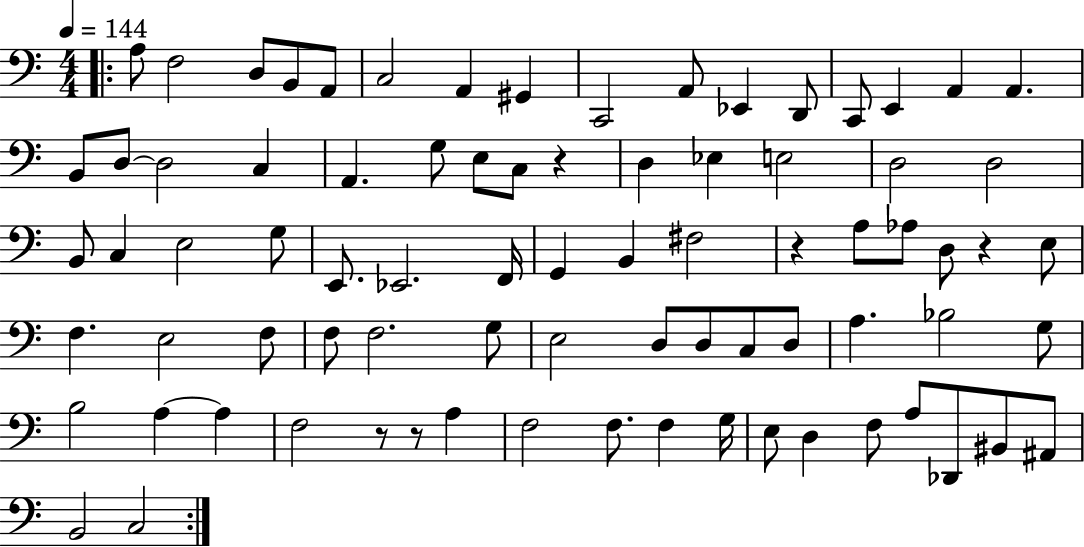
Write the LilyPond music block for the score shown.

{
  \clef bass
  \numericTimeSignature
  \time 4/4
  \key c \major
  \tempo 4 = 144
  \repeat volta 2 { \bar ".|:" a8 f2 d8 b,8 a,8 | c2 a,4 gis,4 | c,2 a,8 ees,4 d,8 | c,8 e,4 a,4 a,4. | \break b,8 d8~ d2 c4 | a,4. g8 e8 c8 r4 | d4 ees4 e2 | d2 d2 | \break b,8 c4 e2 g8 | e,8. ees,2. f,16 | g,4 b,4 fis2 | r4 a8 aes8 d8 r4 e8 | \break f4. e2 f8 | f8 f2. g8 | e2 d8 d8 c8 d8 | a4. bes2 g8 | \break b2 a4~ a4 | f2 r8 r8 a4 | f2 f8. f4 g16 | e8 d4 f8 a8 des,8 bis,8 ais,8 | \break b,2 c2 | }
}